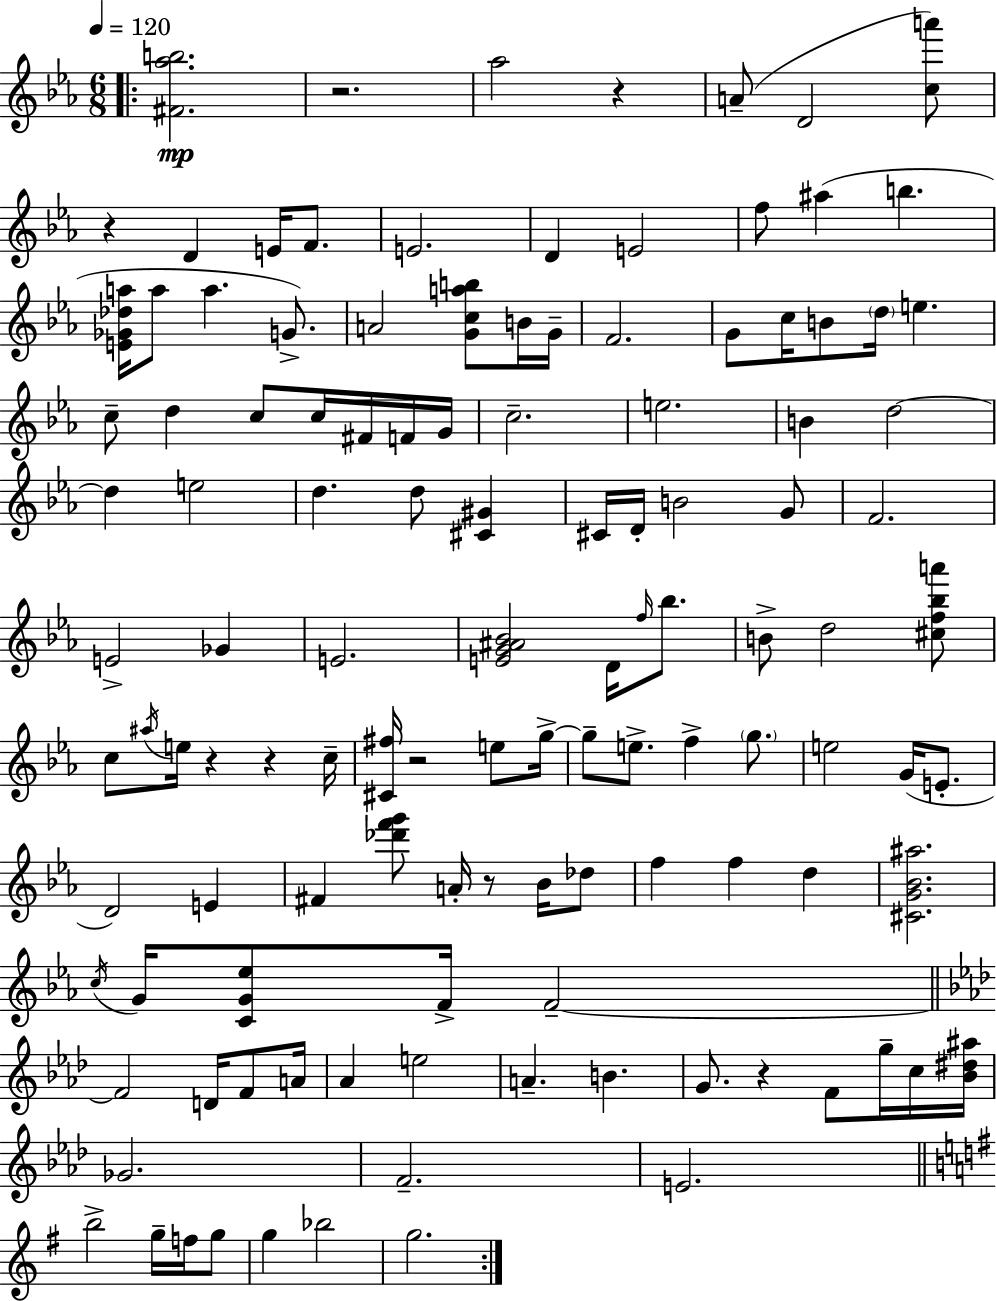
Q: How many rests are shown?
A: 8